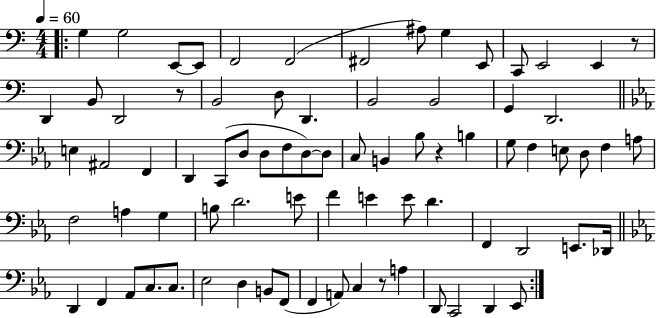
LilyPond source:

{
  \clef bass
  \numericTimeSignature
  \time 4/4
  \key c \major
  \tempo 4 = 60
  \repeat volta 2 { \bar ".|:" g4 g2 e,8~ e,8 | f,2 f,2( | fis,2 ais8) g4 e,8 | c,8 e,2 e,4 r8 | \break d,4 b,8 d,2 r8 | b,2 d8 d,4. | b,2 b,2 | g,4 d,2. | \break \bar "||" \break \key c \minor e4 ais,2 f,4 | d,4 c,8( d8 d8 f8 d8~) d8 | c8 b,4 bes8 r4 b4 | g8 f4 e8 d8 f4 a8 | \break f2 a4 g4 | b8 d'2. e'8 | f'4 e'4 e'8 d'4. | f,4 d,2 e,8. des,16 | \break \bar "||" \break \key ees \major d,4 f,4 aes,8 c8. c8. | ees2 d4 b,8 f,8( | f,4 a,8) c4 r8 a4 | d,8 c,2 d,4 ees,8 | \break }
}